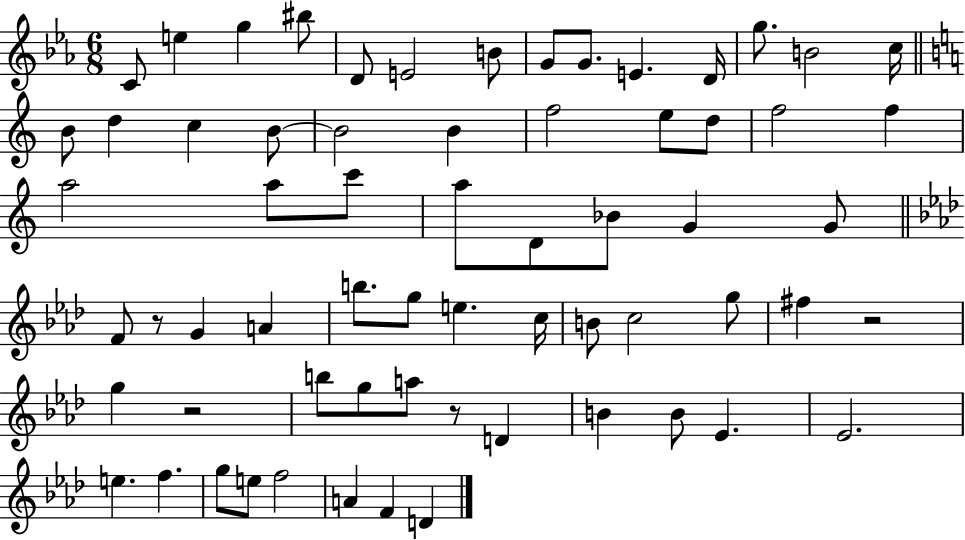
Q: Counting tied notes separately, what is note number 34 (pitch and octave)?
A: F4